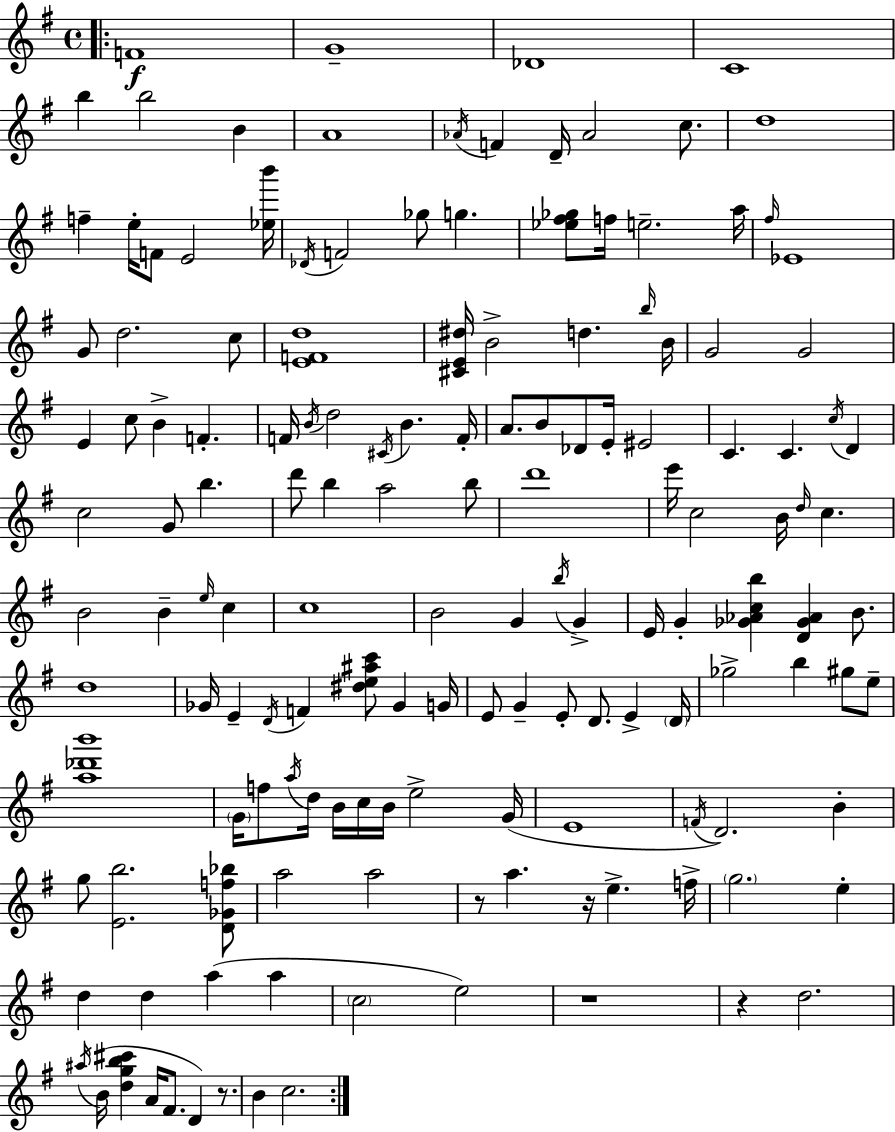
F4/w G4/w Db4/w C4/w B5/q B5/h B4/q A4/w {Ab4/s} F4/q D4/s Ab4/h C5/e. D5/w F5/q E5/s F4/e E4/h [Eb5,B6]/s {Db4/s} F4/h Gb5/e G5/q. [Eb5,F#5,Gb5]/e F5/s E5/h. A5/s {F#5/s} Eb4/w G4/e D5/h. C5/e [E4,F4,D5]/w [C#4,E4,D#5]/s B4/h D5/q. {B5/s} B4/s G4/h G4/h E4/q C5/e B4/q F4/q. F4/s {B4/s} D5/h {C#4/s} B4/q. F4/s A4/e. B4/e Db4/e E4/s E#4/h C4/q. C4/q. {C5/s} D4/q C5/h G4/e B5/q. D6/e B5/q A5/h B5/e D6/w E6/s C5/h B4/s {D5/s} C5/q. B4/h B4/q {E5/s} C5/q C5/w B4/h G4/q {B5/s} G4/q E4/s G4/q [Gb4,Ab4,C5,B5]/q [D4,Gb4,Ab4]/q B4/e. D5/w Gb4/s E4/q {D4/s} F4/q [D#5,E5,A#5,C6]/e Gb4/q G4/s E4/e G4/q E4/e D4/e. E4/q D4/s Gb5/h B5/q G#5/e E5/e [A5,Db6,B6]/w G4/s F5/e {A5/s} D5/s B4/s C5/s B4/s E5/h G4/s E4/w {F4/s} D4/h. B4/q G5/e [E4,B5]/h. [D4,Gb4,F5,Bb5]/e A5/h A5/h R/e A5/q. R/s E5/q. F5/s G5/h. E5/q D5/q D5/q A5/q A5/q C5/h E5/h R/w R/q D5/h. {A#5/s} B4/s [D5,G5,B5,C#6]/q A4/s F#4/e. D4/q R/e. B4/q C5/h.